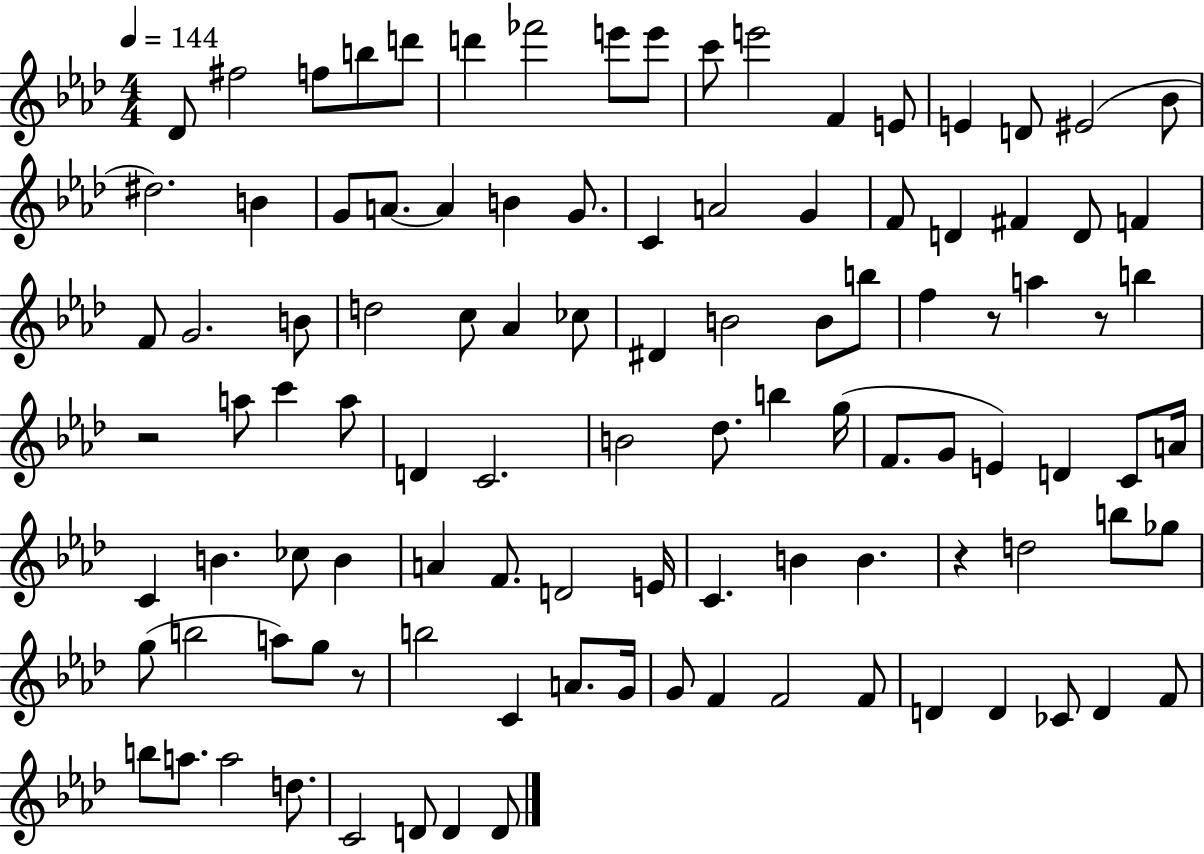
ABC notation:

X:1
T:
M:4/4
L:1/8
Q:1/4=144
K:Ab
D ^f4 =f =b =d' | =d'2 _f'4 =e' =e' | c' =e'4 F2 =E | =E2 =D (^E4 B |
^d6) =B2 | G =A3/2- =A2 =B2 G3/2 | C2 =A4 G2 | F =D2 ^F2 =D =F2 |
F G6 =B | =d4 c A2 _c | ^D2 =B4 =B =b | f2 z =a2 z =b2 |
z4 =a c'2 =a | =D2 C6 | =B4 d3/2 =b2 (g/2 | F3/2 G =E2) =D2 C =A/2 |
C2 =B3 _c =B2 | =A2 F3/2 =D4 =E/2 | C3 =B2 =B3 | z2 =d4 =b _g |
(g =b4 =a) g z | =b4 C2 =A3/2 G/2 | G F2 F4 F | =D2 =D2 _C =D2 F |
=b =a3/2 =a4 =d3/2 | C4 =D =D2 =D |]